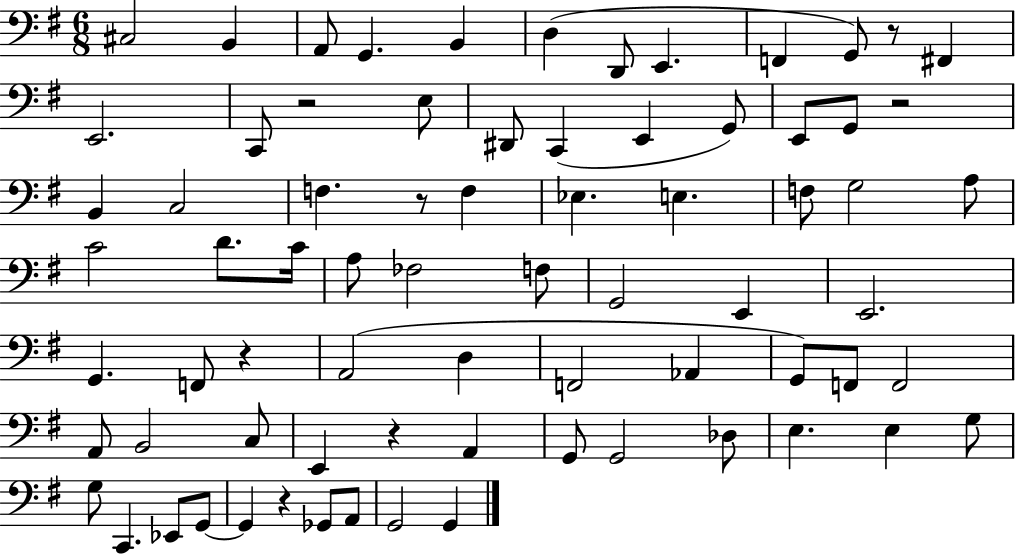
{
  \clef bass
  \numericTimeSignature
  \time 6/8
  \key g \major
  cis2 b,4 | a,8 g,4. b,4 | d4( d,8 e,4. | f,4 g,8) r8 fis,4 | \break e,2. | c,8 r2 e8 | dis,8 c,4( e,4 g,8) | e,8 g,8 r2 | \break b,4 c2 | f4. r8 f4 | ees4. e4. | f8 g2 a8 | \break c'2 d'8. c'16 | a8 fes2 f8 | g,2 e,4 | e,2. | \break g,4. f,8 r4 | a,2( d4 | f,2 aes,4 | g,8) f,8 f,2 | \break a,8 b,2 c8 | e,4 r4 a,4 | g,8 g,2 des8 | e4. e4 g8 | \break g8 c,4. ees,8 g,8~ | g,4 r4 ges,8 a,8 | g,2 g,4 | \bar "|."
}